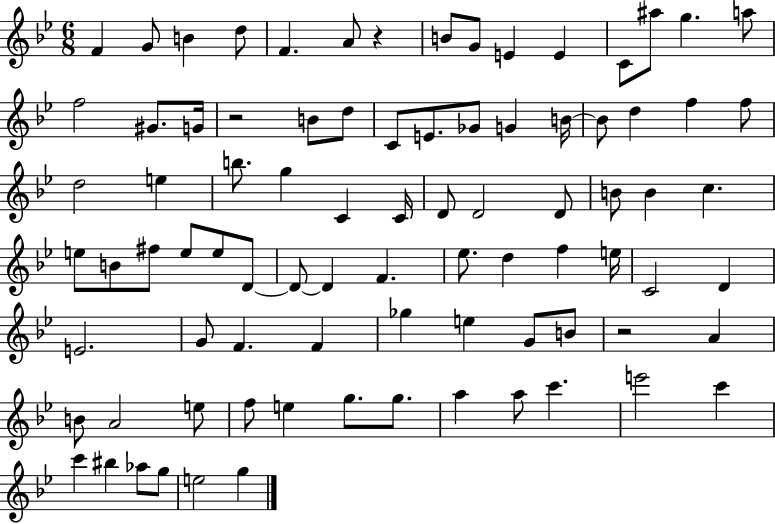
X:1
T:
M:6/8
L:1/8
K:Bb
F2 G =B2 d | F3 A z2 | =B G =E2 =E2 | C ^a g3 =a |
f4 ^G3/2 =G/2 | z4 =B d | C =E3/2 _G =G2 =B/2- | =B d2 f2 f |
d4 =e2 | =b3/2 g2 C2 C/2 | D D4 D | =B =B2 c3 |
=e =B ^f =e =e D- | D- D2 F3 | e3/2 d2 f2 =e/2 | C4 D2 |
=E6 | G F3 F2 | _g2 =e2 =G =B | z4 A2 |
=B A4 =e | f =e2 g3/2 g3/2 | a2 a c'3 | =e'4 c'2 |
c'2 ^b2 _a g | =e4 g2 |]